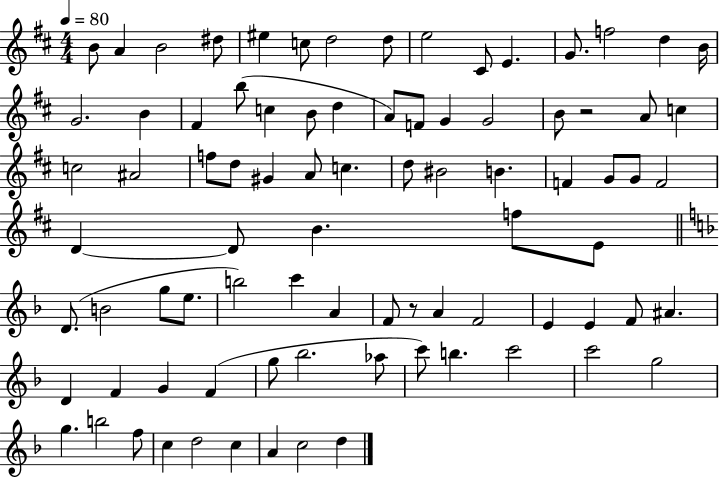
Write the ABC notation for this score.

X:1
T:
M:4/4
L:1/8
Q:1/4=80
K:D
B A2 B4 ^d | ^e2 =c d4 d | e4 C E3 | G3/2 =f4 d2 B/2 |
G6 B2 | F2 (b =c2 B d2 | A) =F G2 G4 | B z4 A =c2 |
=c4 ^A4 | =f d ^G2 A =c3 | d ^B4 =B3 | =F2 G G =F4 |
D2- D B3 =f E ||
K:F
(D3/2 =B4 g e3/2 | =b4) c'2 A2 | F z A2 F4 | E2 E2 F ^A3 |
D2 F2 G2 (F2 | g b6 _a | c') =b3 c'4 | c'4 g4 |
g3 =b4 f | c2 d4 c2 | A2 c4 d2 |]